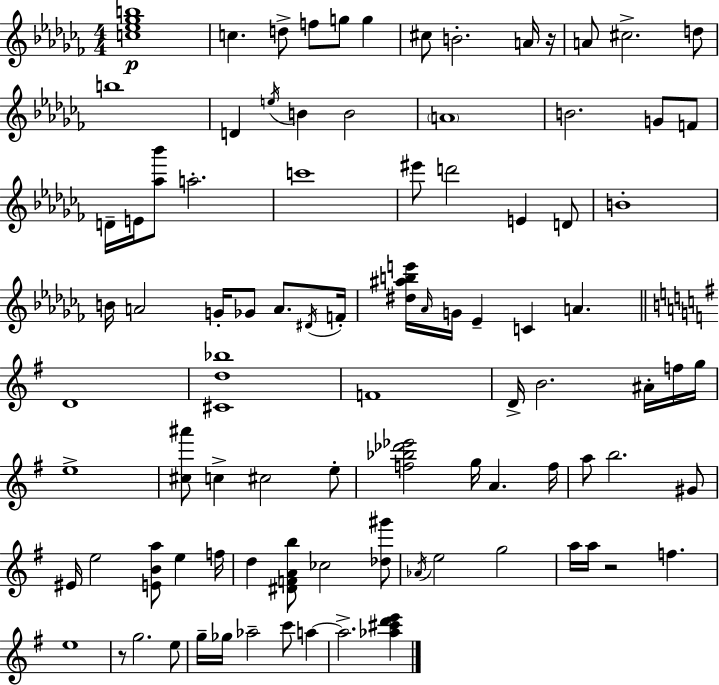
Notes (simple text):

[C5,Eb5,Gb5,B5]/w C5/q. D5/e F5/e G5/e G5/q C#5/e B4/h. A4/s R/s A4/e C#5/h. D5/e B5/w D4/q {E5/s} B4/q B4/h A4/w B4/h. G4/e F4/e D4/s E4/s [Ab5,Bb6]/e A5/h. C6/w E#6/e D6/h E4/q D4/e B4/w B4/s A4/h G4/s Gb4/e A4/e. {D#4/s} F4/s [D#5,A#5,B5,E6]/s {Ab4/s} G4/s Eb4/q C4/q A4/q. D4/w [C#4,D5,Bb5]/w F4/w D4/s B4/h. A#4/s F5/s G5/s E5/w [C#5,A#6]/e C5/q C#5/h E5/e [F5,Bb5,Db6,Eb6]/h G5/s A4/q. F5/s A5/e B5/h. G#4/e E#4/s E5/h [E4,B4,A5]/e E5/q F5/s D5/q [D#4,F4,A4,B5]/e Cb5/h [Db5,G#6]/e {Ab4/s} E5/h G5/h A5/s A5/s R/h F5/q. E5/w R/e G5/h. E5/e G5/s Gb5/s Ab5/h C6/e A5/q A5/h. [Ab5,C#6,D6,E6]/q